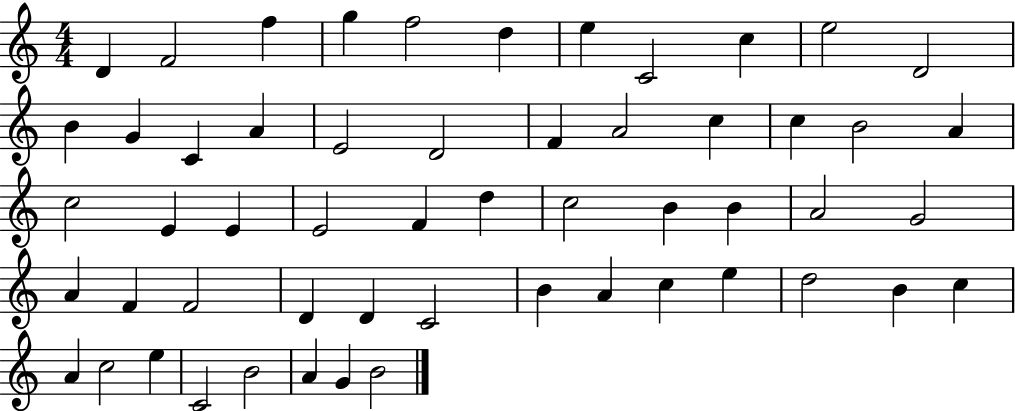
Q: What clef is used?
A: treble